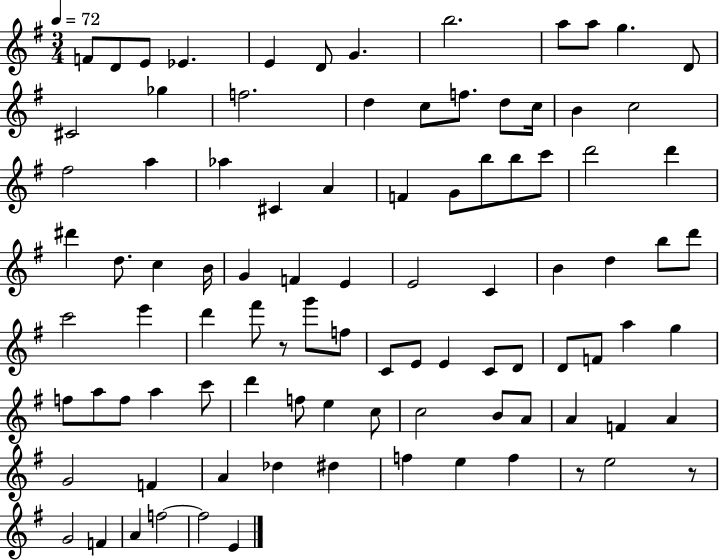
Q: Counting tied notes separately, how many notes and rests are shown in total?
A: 95